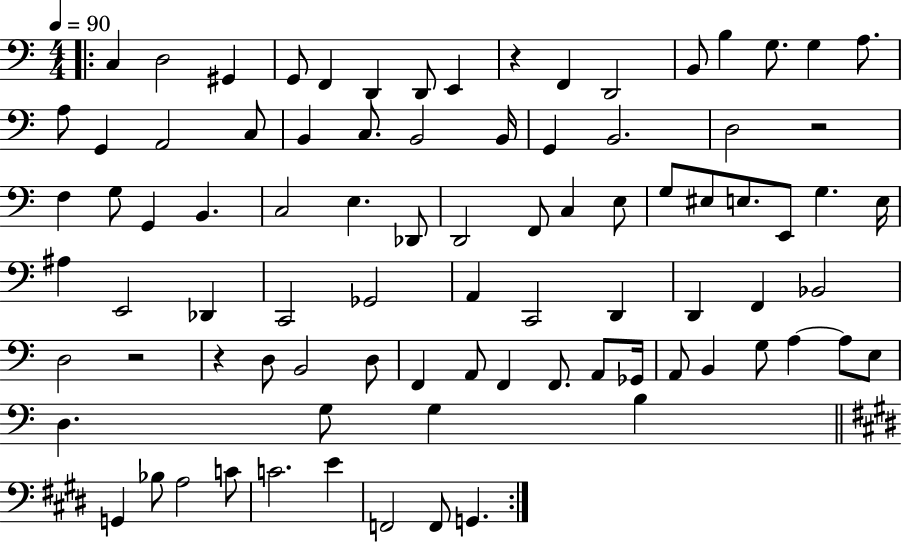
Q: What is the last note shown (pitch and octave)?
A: G2